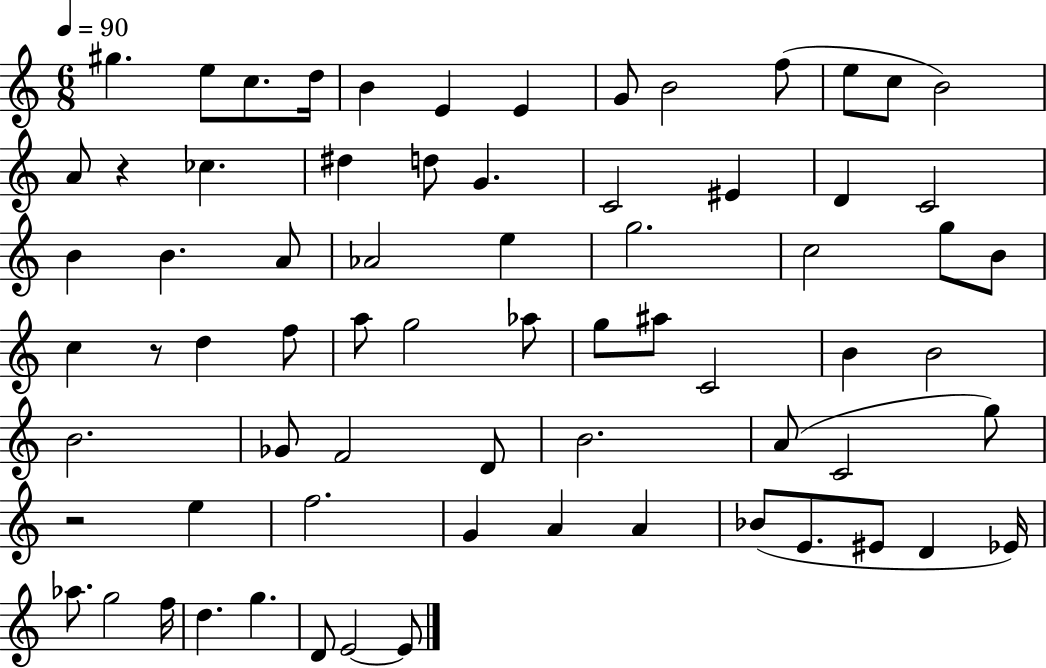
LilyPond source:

{
  \clef treble
  \numericTimeSignature
  \time 6/8
  \key c \major
  \tempo 4 = 90
  gis''4. e''8 c''8. d''16 | b'4 e'4 e'4 | g'8 b'2 f''8( | e''8 c''8 b'2) | \break a'8 r4 ces''4. | dis''4 d''8 g'4. | c'2 eis'4 | d'4 c'2 | \break b'4 b'4. a'8 | aes'2 e''4 | g''2. | c''2 g''8 b'8 | \break c''4 r8 d''4 f''8 | a''8 g''2 aes''8 | g''8 ais''8 c'2 | b'4 b'2 | \break b'2. | ges'8 f'2 d'8 | b'2. | a'8( c'2 g''8) | \break r2 e''4 | f''2. | g'4 a'4 a'4 | bes'8( e'8. eis'8 d'4 ees'16) | \break aes''8. g''2 f''16 | d''4. g''4. | d'8 e'2~ e'8 | \bar "|."
}